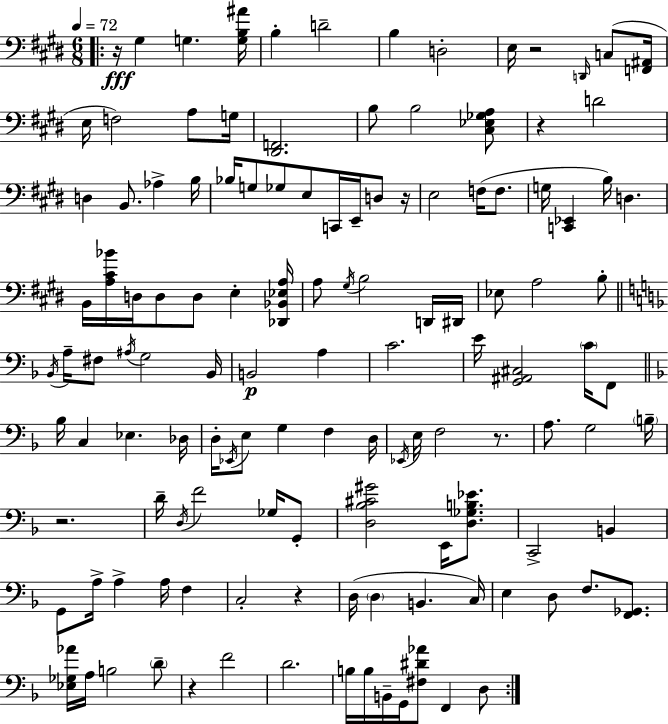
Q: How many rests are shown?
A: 8